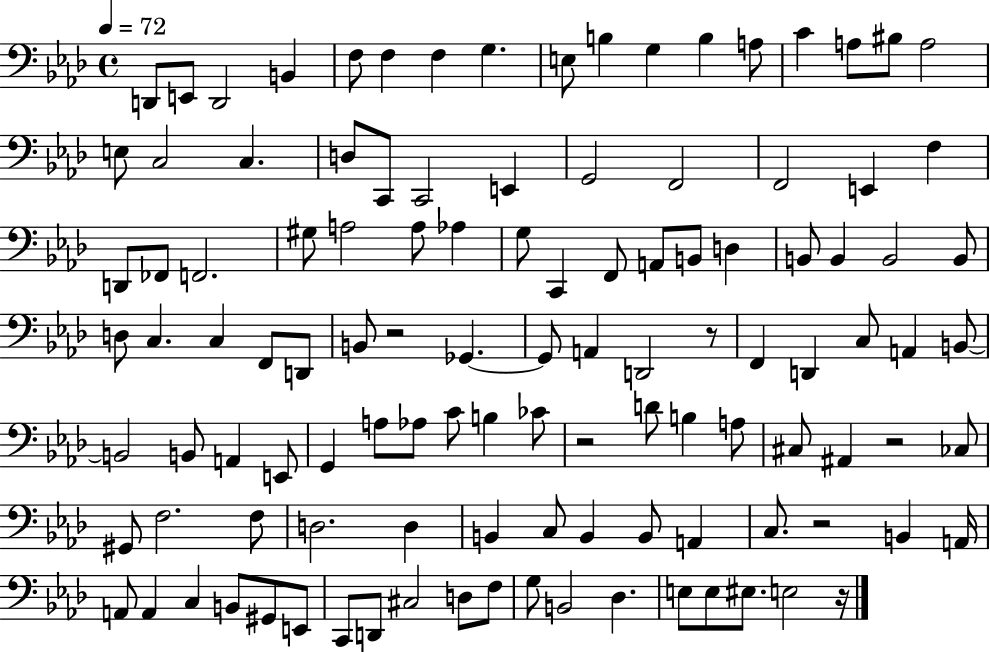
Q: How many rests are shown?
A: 6